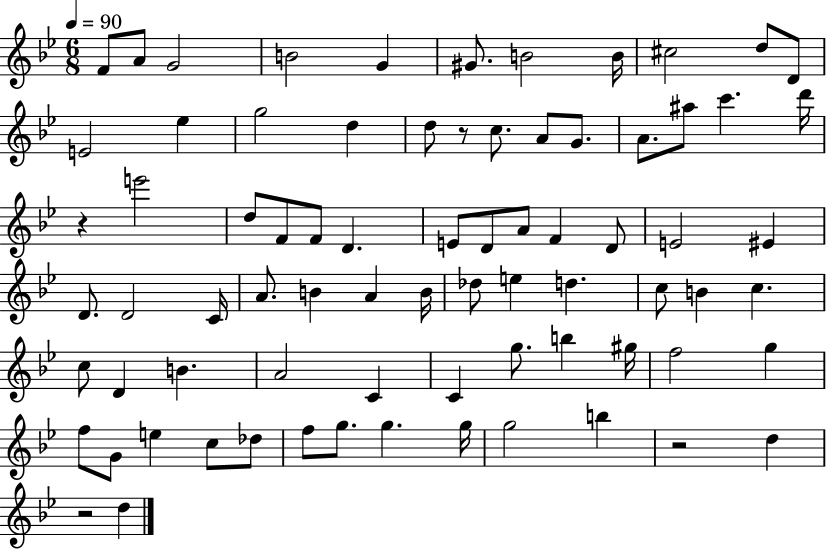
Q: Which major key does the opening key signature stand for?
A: Bb major